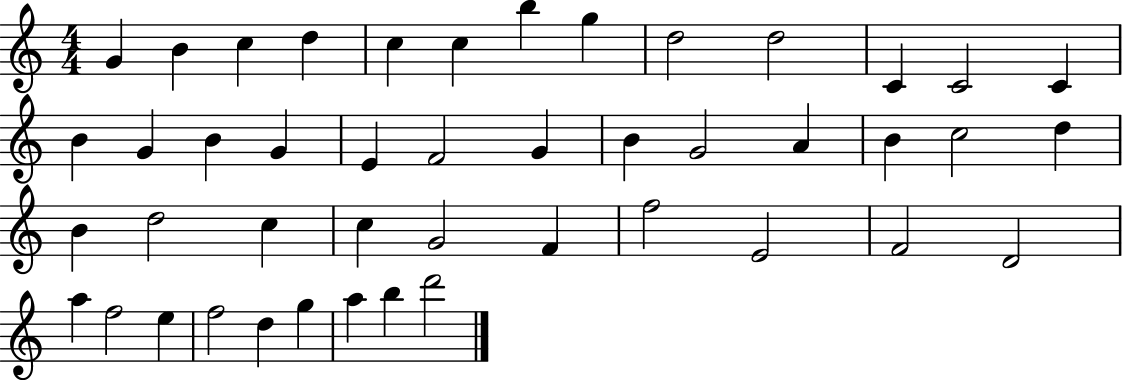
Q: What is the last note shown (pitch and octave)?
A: D6